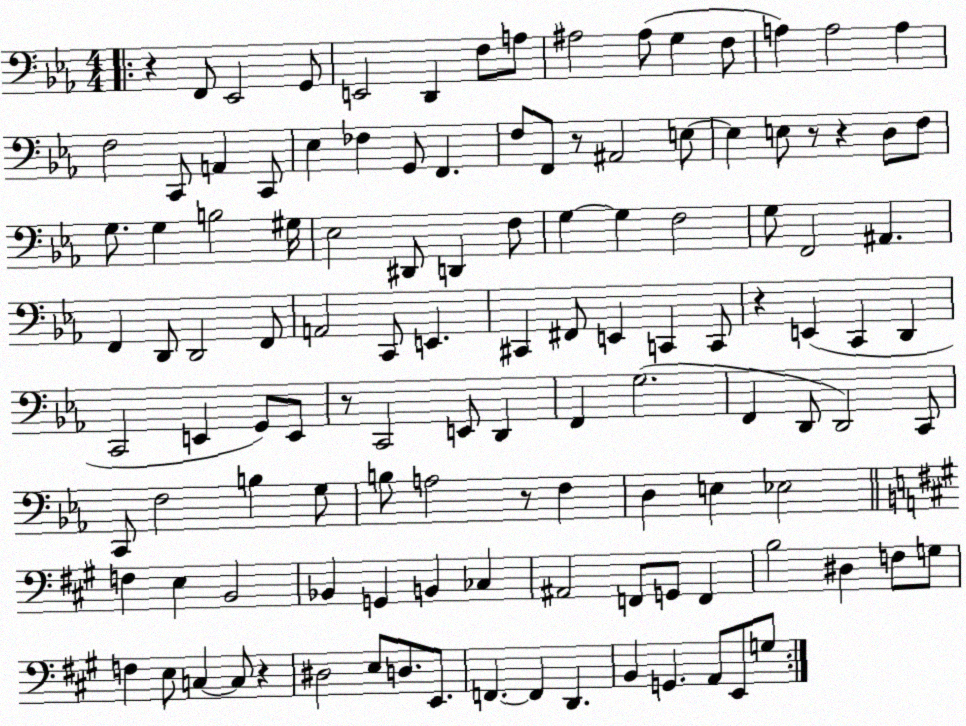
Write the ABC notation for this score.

X:1
T:
M:4/4
L:1/8
K:Eb clef=bass
|: z2 F,, E,,4 G,, | =E,,4 D,,2 F, =A, | ^A,4 (^A, G,2 F, | =A,2) =A,4 =A,2 |
F,4 C,, =A,,2 C,, | E,2 _F,2 G,, =F,,3 | F, F,, z ^A,,4 =E,- | =E,2 =E, z z2 D, F, |
G,3/2 G,2 =B,4 ^G,/2 | E,4 ^D,, =D,,2 F, | G,2- G,2 F,4 | G, F,,4 ^A,,3 |
F,,2 D,, D,,4 F,, | =A,,4 C,, =E,,3 | ^C,,2 ^F,, =E,,2 =C,,2 =C,, | z2 (=E,,2 C,,2 D,,2 |
C,,4 =E,,2 G,,) =E,, | z C,,4 =E,, D,,2 | F,,2 (G,6 | F,,2 D,, D,,4) C,, |
C,, F,4 =B,2 G, | =B, =A,4 z F,2 | D,2 =E,2 _E,4 ||
K:A clef=bass
=F,2 E,2 B,,4 | _B,,2 =G,,2 =B,,2 _C,2 | ^A,,4 =F,, =G,, =F,,2 | B,4 ^D,2 =F, =G, |
=F,2 E, =C,2- =C, z2 | ^D,4 E, =D,3/2 E,,3/2 | =F,,3- =F,,2 D,,3 | B,,2 =G,,3 A,, E,, =G, :|